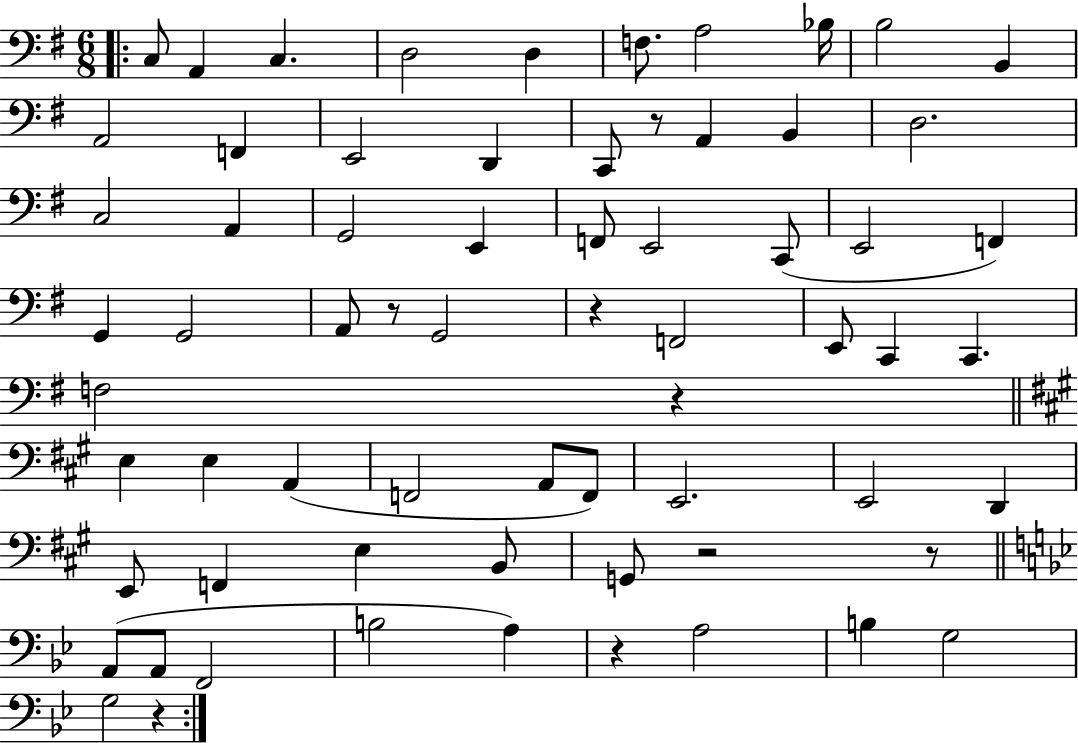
C3/e A2/q C3/q. D3/h D3/q F3/e. A3/h Bb3/s B3/h B2/q A2/h F2/q E2/h D2/q C2/e R/e A2/q B2/q D3/h. C3/h A2/q G2/h E2/q F2/e E2/h C2/e E2/h F2/q G2/q G2/h A2/e R/e G2/h R/q F2/h E2/e C2/q C2/q. F3/h R/q E3/q E3/q A2/q F2/h A2/e F2/e E2/h. E2/h D2/q E2/e F2/q E3/q B2/e G2/e R/h R/e A2/e A2/e F2/h B3/h A3/q R/q A3/h B3/q G3/h G3/h R/q